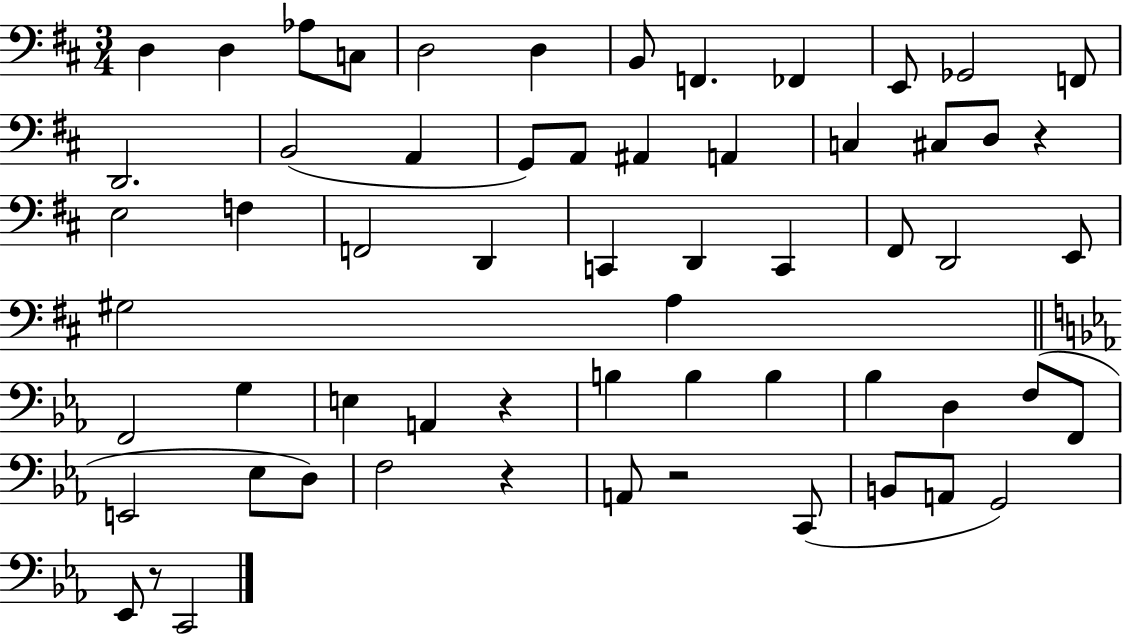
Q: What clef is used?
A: bass